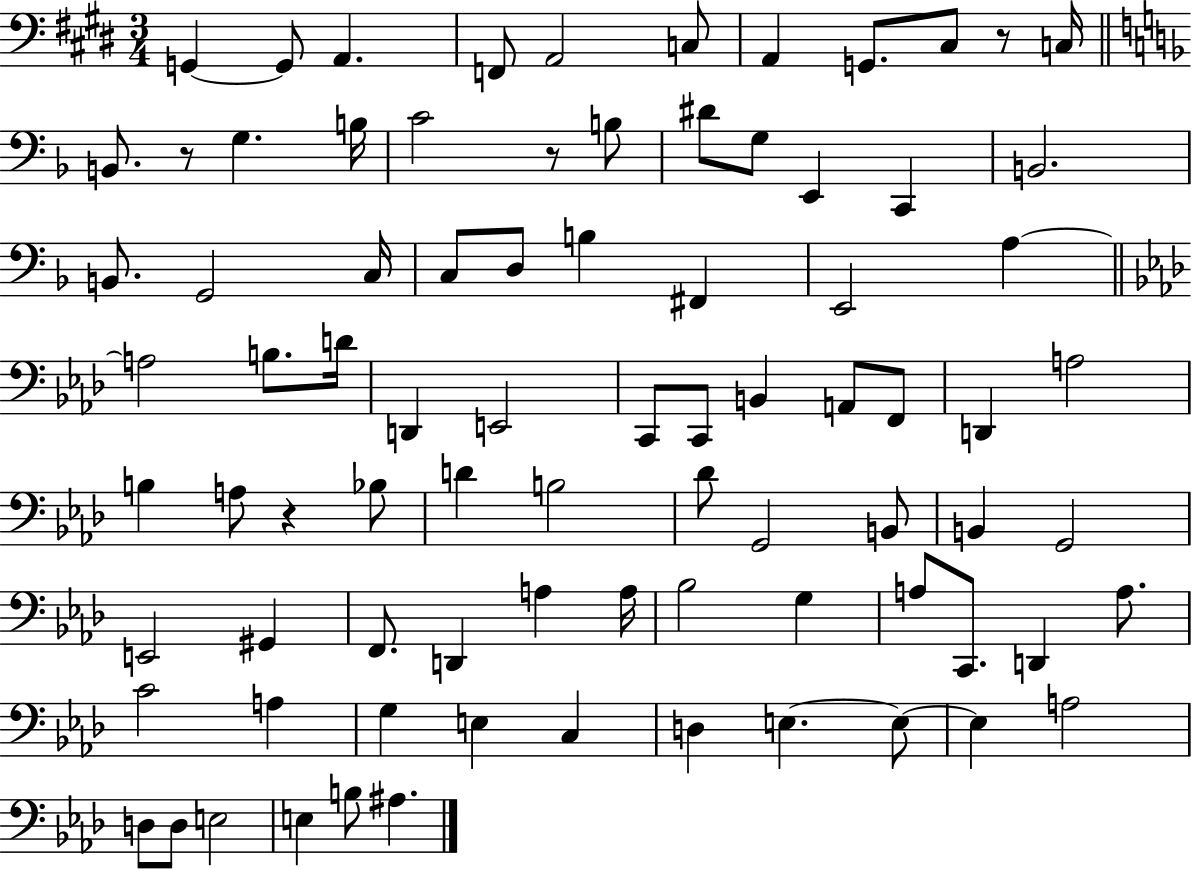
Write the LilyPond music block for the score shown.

{
  \clef bass
  \numericTimeSignature
  \time 3/4
  \key e \major
  g,4~ g,8 a,4. | f,8 a,2 c8 | a,4 g,8. cis8 r8 c16 | \bar "||" \break \key f \major b,8. r8 g4. b16 | c'2 r8 b8 | dis'8 g8 e,4 c,4 | b,2. | \break b,8. g,2 c16 | c8 d8 b4 fis,4 | e,2 a4~ | \bar "||" \break \key aes \major a2 b8. d'16 | d,4 e,2 | c,8 c,8 b,4 a,8 f,8 | d,4 a2 | \break b4 a8 r4 bes8 | d'4 b2 | des'8 g,2 b,8 | b,4 g,2 | \break e,2 gis,4 | f,8. d,4 a4 a16 | bes2 g4 | a8 c,8. d,4 a8. | \break c'2 a4 | g4 e4 c4 | d4 e4.~ e8~ | e4 a2 | \break d8 d8 e2 | e4 b8 ais4. | \bar "|."
}